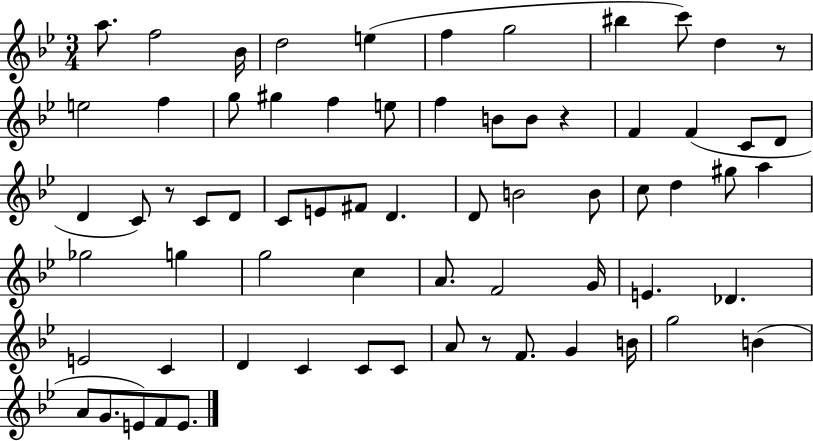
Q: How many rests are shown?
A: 4